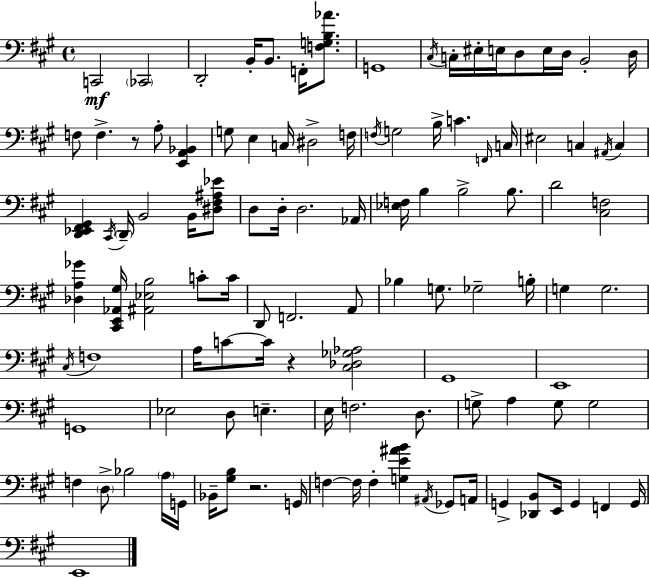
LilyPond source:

{
  \clef bass
  \time 4/4
  \defaultTimeSignature
  \key a \major
  c,2\mf \parenthesize ces,2 | d,2-. b,16-. b,8. f,16-. <f g b aes'>8. | g,1 | \acciaccatura { cis16 } c16-. eis16-. e16 d8 e16 d16 b,2-. d16 | \break f8 f4.-> r8 a8-. <e, a, bes,>4 | g8 e4 c16 dis2-> f16 | \acciaccatura { f16 } g2 b16-> c'4. \grace { f,16 } c16 | eis2 c4 \acciaccatura { ais,16 } c4 | \break <d, ees, fis, gis,>4 \acciaccatura { cis,16 } \parenthesize d,16-- b,2 b,16 <dis fis ais ees'>8 | d8 d16-. d2. aes,16 | <ees f>16 b4 b2-> b8. | d'2 <cis f>2 | \break <des a ges'>4 <cis, e, aes, gis>16 <ais, ees b>2 c'8-. c'16 | d,8 f,2. a,8 | bes4 g8. ges2-- b16-. | g4 g2. | \break \acciaccatura { cis16 } f1 | a16 c'8~ c'16 r4 <cis des ges aes>2 | gis,1 | e,1 | \break g,1 | ees2 d8 e4.-- | e16 f2. d8. | g8-> a4 g8 g2 | \break f4 \parenthesize d8-> bes2 \parenthesize a16 g,16 | bes,16-- <gis b>8 r2. g,16 | f4~ f16 f4-. <g e' ais' b'>4 \acciaccatura { ais,16 } ges,8 a,16 | g,4-> <des, b,>8 e,16 g,4 f,4 g,16 | \break e,1 | \bar "|."
}